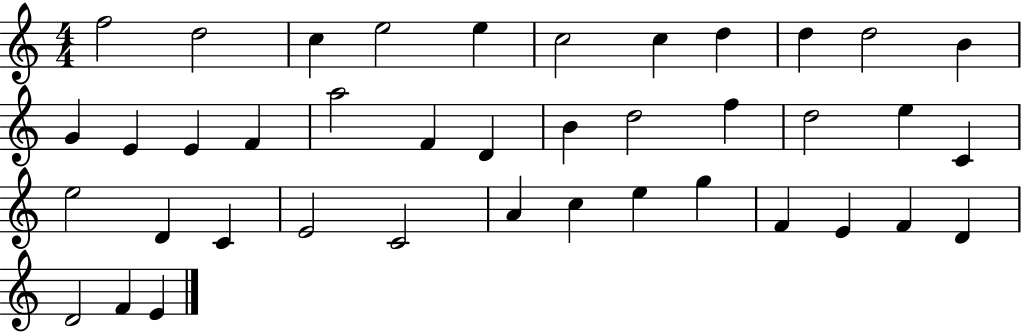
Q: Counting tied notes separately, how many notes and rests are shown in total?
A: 40